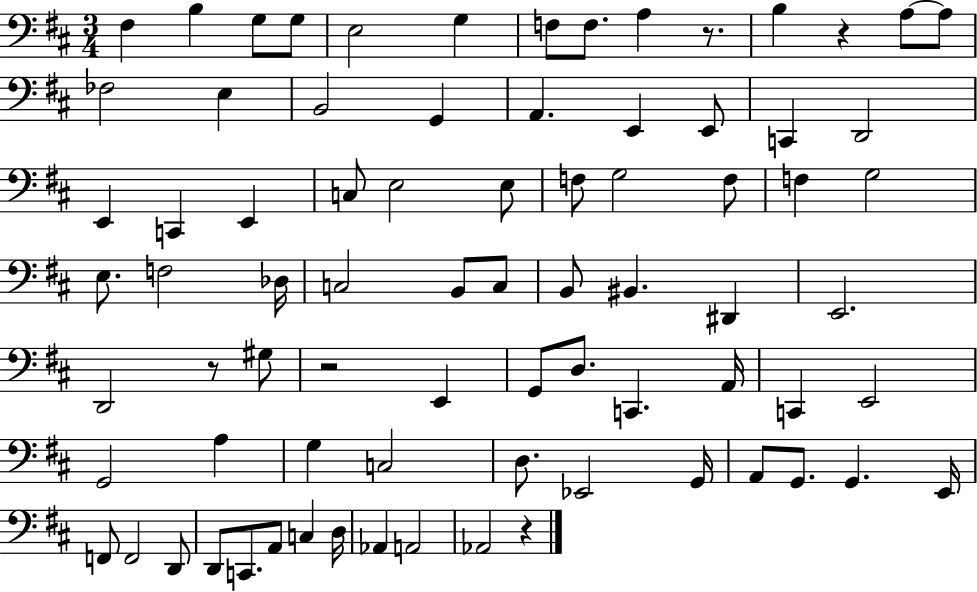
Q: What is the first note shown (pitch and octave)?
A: F#3